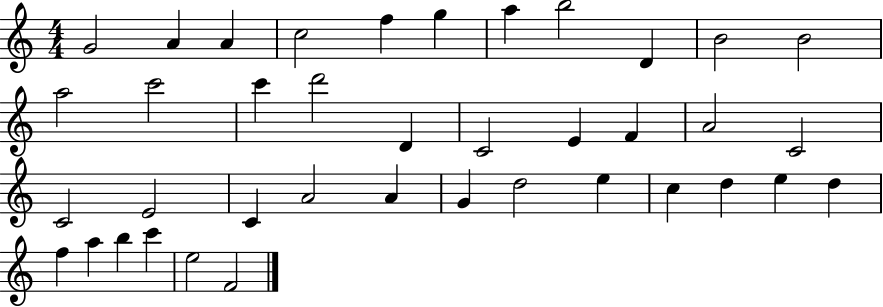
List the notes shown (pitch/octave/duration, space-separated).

G4/h A4/q A4/q C5/h F5/q G5/q A5/q B5/h D4/q B4/h B4/h A5/h C6/h C6/q D6/h D4/q C4/h E4/q F4/q A4/h C4/h C4/h E4/h C4/q A4/h A4/q G4/q D5/h E5/q C5/q D5/q E5/q D5/q F5/q A5/q B5/q C6/q E5/h F4/h